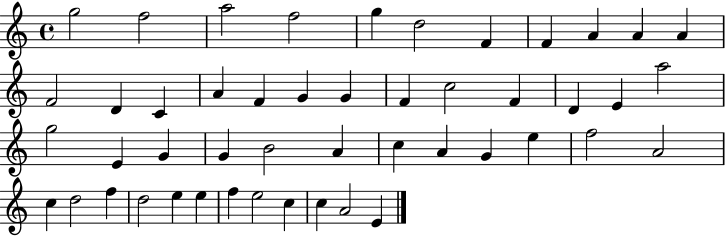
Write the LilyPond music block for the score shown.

{
  \clef treble
  \time 4/4
  \defaultTimeSignature
  \key c \major
  g''2 f''2 | a''2 f''2 | g''4 d''2 f'4 | f'4 a'4 a'4 a'4 | \break f'2 d'4 c'4 | a'4 f'4 g'4 g'4 | f'4 c''2 f'4 | d'4 e'4 a''2 | \break g''2 e'4 g'4 | g'4 b'2 a'4 | c''4 a'4 g'4 e''4 | f''2 a'2 | \break c''4 d''2 f''4 | d''2 e''4 e''4 | f''4 e''2 c''4 | c''4 a'2 e'4 | \break \bar "|."
}